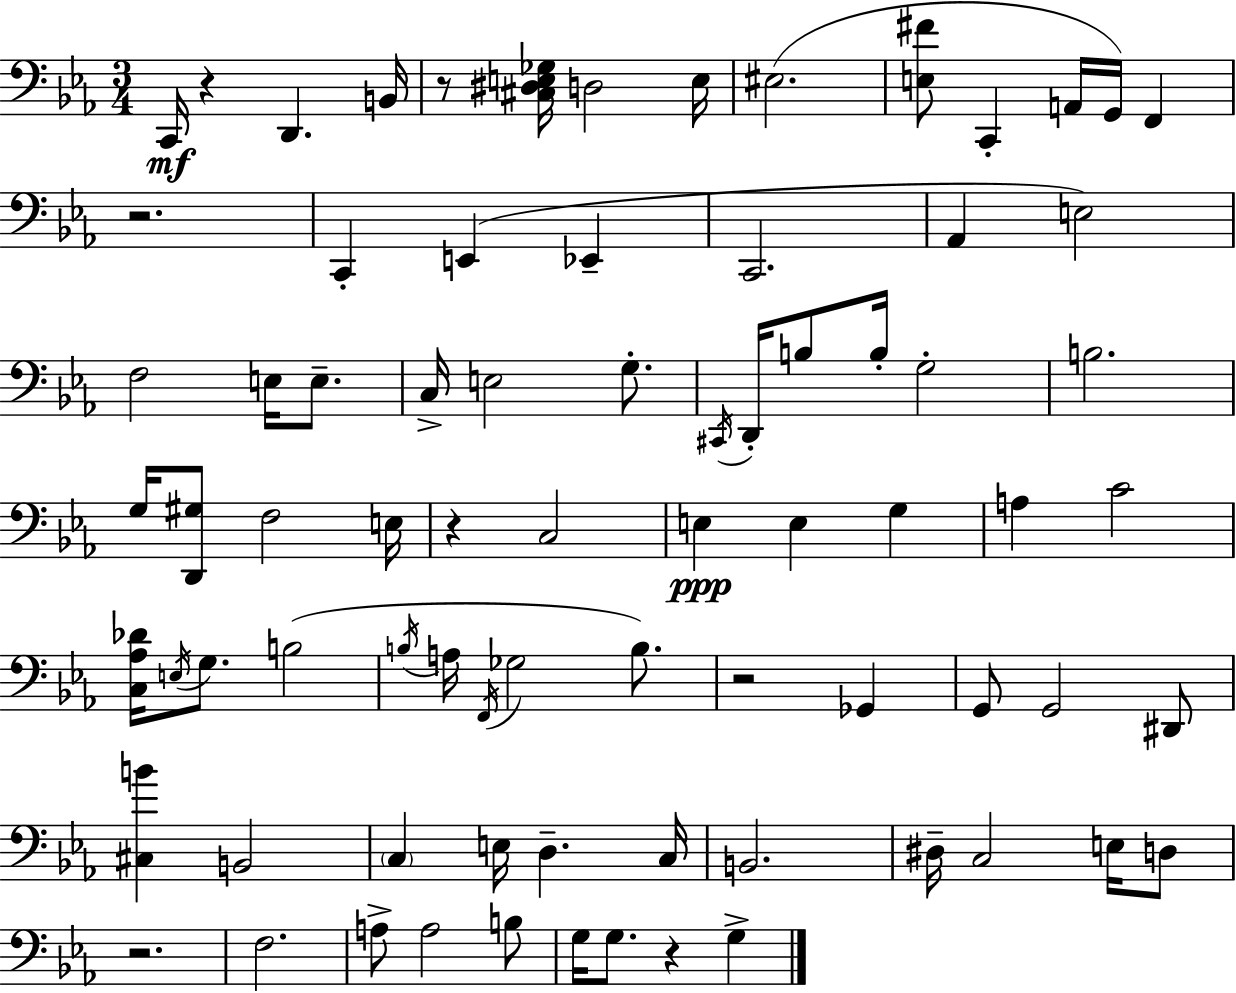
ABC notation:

X:1
T:
M:3/4
L:1/8
K:Eb clef=bass
!mf!C,,/2 z2 D,,3 =B,,/2 | z [^C,^D,=E,_G,]/2 =D,4 =E,/2 | (^E,6 | [=E,^F] .C,,2 =A,,/2 G,,/2) =F,,2 |
z6 | .C,,2 (=E,,2 !tenuto!_E,,2 | C,,6 | A,,2 =E,4) |
F,4 =E,/2 !tenuto!=E,3/2 | !accent!C,/2 =E,4 .G,3/2 | {/^C,,/2} .D,,/2 =B, .=B,/2 .G,4 | =B,6 |
G,/2 [D,,^G,] F,4 =E,/2 | z2 C,4 | !ppp!=E,2 =E,2 G,2 | =A,2 C4 |
[C,A,_D]/2 {/=E,/2} G,3/2 (=B,4 | {/=B,/2} =A,/2 {/F,,/2} _G,4 =B,3/2) | z4 _G,,2 | G,, G,,4 ^D,, |
[^C,=B]2 =B,,4 | C,2 =E,/2 !tenuto!D,3 C,/2 | =B,,6 | !tenuto!^D,/2 C,4 =E,/2 =D, |
z6 | F,6 | !accent!=A, =A,4 =B, | G,/2 G,3/2 z2 !accent!G,2 |]